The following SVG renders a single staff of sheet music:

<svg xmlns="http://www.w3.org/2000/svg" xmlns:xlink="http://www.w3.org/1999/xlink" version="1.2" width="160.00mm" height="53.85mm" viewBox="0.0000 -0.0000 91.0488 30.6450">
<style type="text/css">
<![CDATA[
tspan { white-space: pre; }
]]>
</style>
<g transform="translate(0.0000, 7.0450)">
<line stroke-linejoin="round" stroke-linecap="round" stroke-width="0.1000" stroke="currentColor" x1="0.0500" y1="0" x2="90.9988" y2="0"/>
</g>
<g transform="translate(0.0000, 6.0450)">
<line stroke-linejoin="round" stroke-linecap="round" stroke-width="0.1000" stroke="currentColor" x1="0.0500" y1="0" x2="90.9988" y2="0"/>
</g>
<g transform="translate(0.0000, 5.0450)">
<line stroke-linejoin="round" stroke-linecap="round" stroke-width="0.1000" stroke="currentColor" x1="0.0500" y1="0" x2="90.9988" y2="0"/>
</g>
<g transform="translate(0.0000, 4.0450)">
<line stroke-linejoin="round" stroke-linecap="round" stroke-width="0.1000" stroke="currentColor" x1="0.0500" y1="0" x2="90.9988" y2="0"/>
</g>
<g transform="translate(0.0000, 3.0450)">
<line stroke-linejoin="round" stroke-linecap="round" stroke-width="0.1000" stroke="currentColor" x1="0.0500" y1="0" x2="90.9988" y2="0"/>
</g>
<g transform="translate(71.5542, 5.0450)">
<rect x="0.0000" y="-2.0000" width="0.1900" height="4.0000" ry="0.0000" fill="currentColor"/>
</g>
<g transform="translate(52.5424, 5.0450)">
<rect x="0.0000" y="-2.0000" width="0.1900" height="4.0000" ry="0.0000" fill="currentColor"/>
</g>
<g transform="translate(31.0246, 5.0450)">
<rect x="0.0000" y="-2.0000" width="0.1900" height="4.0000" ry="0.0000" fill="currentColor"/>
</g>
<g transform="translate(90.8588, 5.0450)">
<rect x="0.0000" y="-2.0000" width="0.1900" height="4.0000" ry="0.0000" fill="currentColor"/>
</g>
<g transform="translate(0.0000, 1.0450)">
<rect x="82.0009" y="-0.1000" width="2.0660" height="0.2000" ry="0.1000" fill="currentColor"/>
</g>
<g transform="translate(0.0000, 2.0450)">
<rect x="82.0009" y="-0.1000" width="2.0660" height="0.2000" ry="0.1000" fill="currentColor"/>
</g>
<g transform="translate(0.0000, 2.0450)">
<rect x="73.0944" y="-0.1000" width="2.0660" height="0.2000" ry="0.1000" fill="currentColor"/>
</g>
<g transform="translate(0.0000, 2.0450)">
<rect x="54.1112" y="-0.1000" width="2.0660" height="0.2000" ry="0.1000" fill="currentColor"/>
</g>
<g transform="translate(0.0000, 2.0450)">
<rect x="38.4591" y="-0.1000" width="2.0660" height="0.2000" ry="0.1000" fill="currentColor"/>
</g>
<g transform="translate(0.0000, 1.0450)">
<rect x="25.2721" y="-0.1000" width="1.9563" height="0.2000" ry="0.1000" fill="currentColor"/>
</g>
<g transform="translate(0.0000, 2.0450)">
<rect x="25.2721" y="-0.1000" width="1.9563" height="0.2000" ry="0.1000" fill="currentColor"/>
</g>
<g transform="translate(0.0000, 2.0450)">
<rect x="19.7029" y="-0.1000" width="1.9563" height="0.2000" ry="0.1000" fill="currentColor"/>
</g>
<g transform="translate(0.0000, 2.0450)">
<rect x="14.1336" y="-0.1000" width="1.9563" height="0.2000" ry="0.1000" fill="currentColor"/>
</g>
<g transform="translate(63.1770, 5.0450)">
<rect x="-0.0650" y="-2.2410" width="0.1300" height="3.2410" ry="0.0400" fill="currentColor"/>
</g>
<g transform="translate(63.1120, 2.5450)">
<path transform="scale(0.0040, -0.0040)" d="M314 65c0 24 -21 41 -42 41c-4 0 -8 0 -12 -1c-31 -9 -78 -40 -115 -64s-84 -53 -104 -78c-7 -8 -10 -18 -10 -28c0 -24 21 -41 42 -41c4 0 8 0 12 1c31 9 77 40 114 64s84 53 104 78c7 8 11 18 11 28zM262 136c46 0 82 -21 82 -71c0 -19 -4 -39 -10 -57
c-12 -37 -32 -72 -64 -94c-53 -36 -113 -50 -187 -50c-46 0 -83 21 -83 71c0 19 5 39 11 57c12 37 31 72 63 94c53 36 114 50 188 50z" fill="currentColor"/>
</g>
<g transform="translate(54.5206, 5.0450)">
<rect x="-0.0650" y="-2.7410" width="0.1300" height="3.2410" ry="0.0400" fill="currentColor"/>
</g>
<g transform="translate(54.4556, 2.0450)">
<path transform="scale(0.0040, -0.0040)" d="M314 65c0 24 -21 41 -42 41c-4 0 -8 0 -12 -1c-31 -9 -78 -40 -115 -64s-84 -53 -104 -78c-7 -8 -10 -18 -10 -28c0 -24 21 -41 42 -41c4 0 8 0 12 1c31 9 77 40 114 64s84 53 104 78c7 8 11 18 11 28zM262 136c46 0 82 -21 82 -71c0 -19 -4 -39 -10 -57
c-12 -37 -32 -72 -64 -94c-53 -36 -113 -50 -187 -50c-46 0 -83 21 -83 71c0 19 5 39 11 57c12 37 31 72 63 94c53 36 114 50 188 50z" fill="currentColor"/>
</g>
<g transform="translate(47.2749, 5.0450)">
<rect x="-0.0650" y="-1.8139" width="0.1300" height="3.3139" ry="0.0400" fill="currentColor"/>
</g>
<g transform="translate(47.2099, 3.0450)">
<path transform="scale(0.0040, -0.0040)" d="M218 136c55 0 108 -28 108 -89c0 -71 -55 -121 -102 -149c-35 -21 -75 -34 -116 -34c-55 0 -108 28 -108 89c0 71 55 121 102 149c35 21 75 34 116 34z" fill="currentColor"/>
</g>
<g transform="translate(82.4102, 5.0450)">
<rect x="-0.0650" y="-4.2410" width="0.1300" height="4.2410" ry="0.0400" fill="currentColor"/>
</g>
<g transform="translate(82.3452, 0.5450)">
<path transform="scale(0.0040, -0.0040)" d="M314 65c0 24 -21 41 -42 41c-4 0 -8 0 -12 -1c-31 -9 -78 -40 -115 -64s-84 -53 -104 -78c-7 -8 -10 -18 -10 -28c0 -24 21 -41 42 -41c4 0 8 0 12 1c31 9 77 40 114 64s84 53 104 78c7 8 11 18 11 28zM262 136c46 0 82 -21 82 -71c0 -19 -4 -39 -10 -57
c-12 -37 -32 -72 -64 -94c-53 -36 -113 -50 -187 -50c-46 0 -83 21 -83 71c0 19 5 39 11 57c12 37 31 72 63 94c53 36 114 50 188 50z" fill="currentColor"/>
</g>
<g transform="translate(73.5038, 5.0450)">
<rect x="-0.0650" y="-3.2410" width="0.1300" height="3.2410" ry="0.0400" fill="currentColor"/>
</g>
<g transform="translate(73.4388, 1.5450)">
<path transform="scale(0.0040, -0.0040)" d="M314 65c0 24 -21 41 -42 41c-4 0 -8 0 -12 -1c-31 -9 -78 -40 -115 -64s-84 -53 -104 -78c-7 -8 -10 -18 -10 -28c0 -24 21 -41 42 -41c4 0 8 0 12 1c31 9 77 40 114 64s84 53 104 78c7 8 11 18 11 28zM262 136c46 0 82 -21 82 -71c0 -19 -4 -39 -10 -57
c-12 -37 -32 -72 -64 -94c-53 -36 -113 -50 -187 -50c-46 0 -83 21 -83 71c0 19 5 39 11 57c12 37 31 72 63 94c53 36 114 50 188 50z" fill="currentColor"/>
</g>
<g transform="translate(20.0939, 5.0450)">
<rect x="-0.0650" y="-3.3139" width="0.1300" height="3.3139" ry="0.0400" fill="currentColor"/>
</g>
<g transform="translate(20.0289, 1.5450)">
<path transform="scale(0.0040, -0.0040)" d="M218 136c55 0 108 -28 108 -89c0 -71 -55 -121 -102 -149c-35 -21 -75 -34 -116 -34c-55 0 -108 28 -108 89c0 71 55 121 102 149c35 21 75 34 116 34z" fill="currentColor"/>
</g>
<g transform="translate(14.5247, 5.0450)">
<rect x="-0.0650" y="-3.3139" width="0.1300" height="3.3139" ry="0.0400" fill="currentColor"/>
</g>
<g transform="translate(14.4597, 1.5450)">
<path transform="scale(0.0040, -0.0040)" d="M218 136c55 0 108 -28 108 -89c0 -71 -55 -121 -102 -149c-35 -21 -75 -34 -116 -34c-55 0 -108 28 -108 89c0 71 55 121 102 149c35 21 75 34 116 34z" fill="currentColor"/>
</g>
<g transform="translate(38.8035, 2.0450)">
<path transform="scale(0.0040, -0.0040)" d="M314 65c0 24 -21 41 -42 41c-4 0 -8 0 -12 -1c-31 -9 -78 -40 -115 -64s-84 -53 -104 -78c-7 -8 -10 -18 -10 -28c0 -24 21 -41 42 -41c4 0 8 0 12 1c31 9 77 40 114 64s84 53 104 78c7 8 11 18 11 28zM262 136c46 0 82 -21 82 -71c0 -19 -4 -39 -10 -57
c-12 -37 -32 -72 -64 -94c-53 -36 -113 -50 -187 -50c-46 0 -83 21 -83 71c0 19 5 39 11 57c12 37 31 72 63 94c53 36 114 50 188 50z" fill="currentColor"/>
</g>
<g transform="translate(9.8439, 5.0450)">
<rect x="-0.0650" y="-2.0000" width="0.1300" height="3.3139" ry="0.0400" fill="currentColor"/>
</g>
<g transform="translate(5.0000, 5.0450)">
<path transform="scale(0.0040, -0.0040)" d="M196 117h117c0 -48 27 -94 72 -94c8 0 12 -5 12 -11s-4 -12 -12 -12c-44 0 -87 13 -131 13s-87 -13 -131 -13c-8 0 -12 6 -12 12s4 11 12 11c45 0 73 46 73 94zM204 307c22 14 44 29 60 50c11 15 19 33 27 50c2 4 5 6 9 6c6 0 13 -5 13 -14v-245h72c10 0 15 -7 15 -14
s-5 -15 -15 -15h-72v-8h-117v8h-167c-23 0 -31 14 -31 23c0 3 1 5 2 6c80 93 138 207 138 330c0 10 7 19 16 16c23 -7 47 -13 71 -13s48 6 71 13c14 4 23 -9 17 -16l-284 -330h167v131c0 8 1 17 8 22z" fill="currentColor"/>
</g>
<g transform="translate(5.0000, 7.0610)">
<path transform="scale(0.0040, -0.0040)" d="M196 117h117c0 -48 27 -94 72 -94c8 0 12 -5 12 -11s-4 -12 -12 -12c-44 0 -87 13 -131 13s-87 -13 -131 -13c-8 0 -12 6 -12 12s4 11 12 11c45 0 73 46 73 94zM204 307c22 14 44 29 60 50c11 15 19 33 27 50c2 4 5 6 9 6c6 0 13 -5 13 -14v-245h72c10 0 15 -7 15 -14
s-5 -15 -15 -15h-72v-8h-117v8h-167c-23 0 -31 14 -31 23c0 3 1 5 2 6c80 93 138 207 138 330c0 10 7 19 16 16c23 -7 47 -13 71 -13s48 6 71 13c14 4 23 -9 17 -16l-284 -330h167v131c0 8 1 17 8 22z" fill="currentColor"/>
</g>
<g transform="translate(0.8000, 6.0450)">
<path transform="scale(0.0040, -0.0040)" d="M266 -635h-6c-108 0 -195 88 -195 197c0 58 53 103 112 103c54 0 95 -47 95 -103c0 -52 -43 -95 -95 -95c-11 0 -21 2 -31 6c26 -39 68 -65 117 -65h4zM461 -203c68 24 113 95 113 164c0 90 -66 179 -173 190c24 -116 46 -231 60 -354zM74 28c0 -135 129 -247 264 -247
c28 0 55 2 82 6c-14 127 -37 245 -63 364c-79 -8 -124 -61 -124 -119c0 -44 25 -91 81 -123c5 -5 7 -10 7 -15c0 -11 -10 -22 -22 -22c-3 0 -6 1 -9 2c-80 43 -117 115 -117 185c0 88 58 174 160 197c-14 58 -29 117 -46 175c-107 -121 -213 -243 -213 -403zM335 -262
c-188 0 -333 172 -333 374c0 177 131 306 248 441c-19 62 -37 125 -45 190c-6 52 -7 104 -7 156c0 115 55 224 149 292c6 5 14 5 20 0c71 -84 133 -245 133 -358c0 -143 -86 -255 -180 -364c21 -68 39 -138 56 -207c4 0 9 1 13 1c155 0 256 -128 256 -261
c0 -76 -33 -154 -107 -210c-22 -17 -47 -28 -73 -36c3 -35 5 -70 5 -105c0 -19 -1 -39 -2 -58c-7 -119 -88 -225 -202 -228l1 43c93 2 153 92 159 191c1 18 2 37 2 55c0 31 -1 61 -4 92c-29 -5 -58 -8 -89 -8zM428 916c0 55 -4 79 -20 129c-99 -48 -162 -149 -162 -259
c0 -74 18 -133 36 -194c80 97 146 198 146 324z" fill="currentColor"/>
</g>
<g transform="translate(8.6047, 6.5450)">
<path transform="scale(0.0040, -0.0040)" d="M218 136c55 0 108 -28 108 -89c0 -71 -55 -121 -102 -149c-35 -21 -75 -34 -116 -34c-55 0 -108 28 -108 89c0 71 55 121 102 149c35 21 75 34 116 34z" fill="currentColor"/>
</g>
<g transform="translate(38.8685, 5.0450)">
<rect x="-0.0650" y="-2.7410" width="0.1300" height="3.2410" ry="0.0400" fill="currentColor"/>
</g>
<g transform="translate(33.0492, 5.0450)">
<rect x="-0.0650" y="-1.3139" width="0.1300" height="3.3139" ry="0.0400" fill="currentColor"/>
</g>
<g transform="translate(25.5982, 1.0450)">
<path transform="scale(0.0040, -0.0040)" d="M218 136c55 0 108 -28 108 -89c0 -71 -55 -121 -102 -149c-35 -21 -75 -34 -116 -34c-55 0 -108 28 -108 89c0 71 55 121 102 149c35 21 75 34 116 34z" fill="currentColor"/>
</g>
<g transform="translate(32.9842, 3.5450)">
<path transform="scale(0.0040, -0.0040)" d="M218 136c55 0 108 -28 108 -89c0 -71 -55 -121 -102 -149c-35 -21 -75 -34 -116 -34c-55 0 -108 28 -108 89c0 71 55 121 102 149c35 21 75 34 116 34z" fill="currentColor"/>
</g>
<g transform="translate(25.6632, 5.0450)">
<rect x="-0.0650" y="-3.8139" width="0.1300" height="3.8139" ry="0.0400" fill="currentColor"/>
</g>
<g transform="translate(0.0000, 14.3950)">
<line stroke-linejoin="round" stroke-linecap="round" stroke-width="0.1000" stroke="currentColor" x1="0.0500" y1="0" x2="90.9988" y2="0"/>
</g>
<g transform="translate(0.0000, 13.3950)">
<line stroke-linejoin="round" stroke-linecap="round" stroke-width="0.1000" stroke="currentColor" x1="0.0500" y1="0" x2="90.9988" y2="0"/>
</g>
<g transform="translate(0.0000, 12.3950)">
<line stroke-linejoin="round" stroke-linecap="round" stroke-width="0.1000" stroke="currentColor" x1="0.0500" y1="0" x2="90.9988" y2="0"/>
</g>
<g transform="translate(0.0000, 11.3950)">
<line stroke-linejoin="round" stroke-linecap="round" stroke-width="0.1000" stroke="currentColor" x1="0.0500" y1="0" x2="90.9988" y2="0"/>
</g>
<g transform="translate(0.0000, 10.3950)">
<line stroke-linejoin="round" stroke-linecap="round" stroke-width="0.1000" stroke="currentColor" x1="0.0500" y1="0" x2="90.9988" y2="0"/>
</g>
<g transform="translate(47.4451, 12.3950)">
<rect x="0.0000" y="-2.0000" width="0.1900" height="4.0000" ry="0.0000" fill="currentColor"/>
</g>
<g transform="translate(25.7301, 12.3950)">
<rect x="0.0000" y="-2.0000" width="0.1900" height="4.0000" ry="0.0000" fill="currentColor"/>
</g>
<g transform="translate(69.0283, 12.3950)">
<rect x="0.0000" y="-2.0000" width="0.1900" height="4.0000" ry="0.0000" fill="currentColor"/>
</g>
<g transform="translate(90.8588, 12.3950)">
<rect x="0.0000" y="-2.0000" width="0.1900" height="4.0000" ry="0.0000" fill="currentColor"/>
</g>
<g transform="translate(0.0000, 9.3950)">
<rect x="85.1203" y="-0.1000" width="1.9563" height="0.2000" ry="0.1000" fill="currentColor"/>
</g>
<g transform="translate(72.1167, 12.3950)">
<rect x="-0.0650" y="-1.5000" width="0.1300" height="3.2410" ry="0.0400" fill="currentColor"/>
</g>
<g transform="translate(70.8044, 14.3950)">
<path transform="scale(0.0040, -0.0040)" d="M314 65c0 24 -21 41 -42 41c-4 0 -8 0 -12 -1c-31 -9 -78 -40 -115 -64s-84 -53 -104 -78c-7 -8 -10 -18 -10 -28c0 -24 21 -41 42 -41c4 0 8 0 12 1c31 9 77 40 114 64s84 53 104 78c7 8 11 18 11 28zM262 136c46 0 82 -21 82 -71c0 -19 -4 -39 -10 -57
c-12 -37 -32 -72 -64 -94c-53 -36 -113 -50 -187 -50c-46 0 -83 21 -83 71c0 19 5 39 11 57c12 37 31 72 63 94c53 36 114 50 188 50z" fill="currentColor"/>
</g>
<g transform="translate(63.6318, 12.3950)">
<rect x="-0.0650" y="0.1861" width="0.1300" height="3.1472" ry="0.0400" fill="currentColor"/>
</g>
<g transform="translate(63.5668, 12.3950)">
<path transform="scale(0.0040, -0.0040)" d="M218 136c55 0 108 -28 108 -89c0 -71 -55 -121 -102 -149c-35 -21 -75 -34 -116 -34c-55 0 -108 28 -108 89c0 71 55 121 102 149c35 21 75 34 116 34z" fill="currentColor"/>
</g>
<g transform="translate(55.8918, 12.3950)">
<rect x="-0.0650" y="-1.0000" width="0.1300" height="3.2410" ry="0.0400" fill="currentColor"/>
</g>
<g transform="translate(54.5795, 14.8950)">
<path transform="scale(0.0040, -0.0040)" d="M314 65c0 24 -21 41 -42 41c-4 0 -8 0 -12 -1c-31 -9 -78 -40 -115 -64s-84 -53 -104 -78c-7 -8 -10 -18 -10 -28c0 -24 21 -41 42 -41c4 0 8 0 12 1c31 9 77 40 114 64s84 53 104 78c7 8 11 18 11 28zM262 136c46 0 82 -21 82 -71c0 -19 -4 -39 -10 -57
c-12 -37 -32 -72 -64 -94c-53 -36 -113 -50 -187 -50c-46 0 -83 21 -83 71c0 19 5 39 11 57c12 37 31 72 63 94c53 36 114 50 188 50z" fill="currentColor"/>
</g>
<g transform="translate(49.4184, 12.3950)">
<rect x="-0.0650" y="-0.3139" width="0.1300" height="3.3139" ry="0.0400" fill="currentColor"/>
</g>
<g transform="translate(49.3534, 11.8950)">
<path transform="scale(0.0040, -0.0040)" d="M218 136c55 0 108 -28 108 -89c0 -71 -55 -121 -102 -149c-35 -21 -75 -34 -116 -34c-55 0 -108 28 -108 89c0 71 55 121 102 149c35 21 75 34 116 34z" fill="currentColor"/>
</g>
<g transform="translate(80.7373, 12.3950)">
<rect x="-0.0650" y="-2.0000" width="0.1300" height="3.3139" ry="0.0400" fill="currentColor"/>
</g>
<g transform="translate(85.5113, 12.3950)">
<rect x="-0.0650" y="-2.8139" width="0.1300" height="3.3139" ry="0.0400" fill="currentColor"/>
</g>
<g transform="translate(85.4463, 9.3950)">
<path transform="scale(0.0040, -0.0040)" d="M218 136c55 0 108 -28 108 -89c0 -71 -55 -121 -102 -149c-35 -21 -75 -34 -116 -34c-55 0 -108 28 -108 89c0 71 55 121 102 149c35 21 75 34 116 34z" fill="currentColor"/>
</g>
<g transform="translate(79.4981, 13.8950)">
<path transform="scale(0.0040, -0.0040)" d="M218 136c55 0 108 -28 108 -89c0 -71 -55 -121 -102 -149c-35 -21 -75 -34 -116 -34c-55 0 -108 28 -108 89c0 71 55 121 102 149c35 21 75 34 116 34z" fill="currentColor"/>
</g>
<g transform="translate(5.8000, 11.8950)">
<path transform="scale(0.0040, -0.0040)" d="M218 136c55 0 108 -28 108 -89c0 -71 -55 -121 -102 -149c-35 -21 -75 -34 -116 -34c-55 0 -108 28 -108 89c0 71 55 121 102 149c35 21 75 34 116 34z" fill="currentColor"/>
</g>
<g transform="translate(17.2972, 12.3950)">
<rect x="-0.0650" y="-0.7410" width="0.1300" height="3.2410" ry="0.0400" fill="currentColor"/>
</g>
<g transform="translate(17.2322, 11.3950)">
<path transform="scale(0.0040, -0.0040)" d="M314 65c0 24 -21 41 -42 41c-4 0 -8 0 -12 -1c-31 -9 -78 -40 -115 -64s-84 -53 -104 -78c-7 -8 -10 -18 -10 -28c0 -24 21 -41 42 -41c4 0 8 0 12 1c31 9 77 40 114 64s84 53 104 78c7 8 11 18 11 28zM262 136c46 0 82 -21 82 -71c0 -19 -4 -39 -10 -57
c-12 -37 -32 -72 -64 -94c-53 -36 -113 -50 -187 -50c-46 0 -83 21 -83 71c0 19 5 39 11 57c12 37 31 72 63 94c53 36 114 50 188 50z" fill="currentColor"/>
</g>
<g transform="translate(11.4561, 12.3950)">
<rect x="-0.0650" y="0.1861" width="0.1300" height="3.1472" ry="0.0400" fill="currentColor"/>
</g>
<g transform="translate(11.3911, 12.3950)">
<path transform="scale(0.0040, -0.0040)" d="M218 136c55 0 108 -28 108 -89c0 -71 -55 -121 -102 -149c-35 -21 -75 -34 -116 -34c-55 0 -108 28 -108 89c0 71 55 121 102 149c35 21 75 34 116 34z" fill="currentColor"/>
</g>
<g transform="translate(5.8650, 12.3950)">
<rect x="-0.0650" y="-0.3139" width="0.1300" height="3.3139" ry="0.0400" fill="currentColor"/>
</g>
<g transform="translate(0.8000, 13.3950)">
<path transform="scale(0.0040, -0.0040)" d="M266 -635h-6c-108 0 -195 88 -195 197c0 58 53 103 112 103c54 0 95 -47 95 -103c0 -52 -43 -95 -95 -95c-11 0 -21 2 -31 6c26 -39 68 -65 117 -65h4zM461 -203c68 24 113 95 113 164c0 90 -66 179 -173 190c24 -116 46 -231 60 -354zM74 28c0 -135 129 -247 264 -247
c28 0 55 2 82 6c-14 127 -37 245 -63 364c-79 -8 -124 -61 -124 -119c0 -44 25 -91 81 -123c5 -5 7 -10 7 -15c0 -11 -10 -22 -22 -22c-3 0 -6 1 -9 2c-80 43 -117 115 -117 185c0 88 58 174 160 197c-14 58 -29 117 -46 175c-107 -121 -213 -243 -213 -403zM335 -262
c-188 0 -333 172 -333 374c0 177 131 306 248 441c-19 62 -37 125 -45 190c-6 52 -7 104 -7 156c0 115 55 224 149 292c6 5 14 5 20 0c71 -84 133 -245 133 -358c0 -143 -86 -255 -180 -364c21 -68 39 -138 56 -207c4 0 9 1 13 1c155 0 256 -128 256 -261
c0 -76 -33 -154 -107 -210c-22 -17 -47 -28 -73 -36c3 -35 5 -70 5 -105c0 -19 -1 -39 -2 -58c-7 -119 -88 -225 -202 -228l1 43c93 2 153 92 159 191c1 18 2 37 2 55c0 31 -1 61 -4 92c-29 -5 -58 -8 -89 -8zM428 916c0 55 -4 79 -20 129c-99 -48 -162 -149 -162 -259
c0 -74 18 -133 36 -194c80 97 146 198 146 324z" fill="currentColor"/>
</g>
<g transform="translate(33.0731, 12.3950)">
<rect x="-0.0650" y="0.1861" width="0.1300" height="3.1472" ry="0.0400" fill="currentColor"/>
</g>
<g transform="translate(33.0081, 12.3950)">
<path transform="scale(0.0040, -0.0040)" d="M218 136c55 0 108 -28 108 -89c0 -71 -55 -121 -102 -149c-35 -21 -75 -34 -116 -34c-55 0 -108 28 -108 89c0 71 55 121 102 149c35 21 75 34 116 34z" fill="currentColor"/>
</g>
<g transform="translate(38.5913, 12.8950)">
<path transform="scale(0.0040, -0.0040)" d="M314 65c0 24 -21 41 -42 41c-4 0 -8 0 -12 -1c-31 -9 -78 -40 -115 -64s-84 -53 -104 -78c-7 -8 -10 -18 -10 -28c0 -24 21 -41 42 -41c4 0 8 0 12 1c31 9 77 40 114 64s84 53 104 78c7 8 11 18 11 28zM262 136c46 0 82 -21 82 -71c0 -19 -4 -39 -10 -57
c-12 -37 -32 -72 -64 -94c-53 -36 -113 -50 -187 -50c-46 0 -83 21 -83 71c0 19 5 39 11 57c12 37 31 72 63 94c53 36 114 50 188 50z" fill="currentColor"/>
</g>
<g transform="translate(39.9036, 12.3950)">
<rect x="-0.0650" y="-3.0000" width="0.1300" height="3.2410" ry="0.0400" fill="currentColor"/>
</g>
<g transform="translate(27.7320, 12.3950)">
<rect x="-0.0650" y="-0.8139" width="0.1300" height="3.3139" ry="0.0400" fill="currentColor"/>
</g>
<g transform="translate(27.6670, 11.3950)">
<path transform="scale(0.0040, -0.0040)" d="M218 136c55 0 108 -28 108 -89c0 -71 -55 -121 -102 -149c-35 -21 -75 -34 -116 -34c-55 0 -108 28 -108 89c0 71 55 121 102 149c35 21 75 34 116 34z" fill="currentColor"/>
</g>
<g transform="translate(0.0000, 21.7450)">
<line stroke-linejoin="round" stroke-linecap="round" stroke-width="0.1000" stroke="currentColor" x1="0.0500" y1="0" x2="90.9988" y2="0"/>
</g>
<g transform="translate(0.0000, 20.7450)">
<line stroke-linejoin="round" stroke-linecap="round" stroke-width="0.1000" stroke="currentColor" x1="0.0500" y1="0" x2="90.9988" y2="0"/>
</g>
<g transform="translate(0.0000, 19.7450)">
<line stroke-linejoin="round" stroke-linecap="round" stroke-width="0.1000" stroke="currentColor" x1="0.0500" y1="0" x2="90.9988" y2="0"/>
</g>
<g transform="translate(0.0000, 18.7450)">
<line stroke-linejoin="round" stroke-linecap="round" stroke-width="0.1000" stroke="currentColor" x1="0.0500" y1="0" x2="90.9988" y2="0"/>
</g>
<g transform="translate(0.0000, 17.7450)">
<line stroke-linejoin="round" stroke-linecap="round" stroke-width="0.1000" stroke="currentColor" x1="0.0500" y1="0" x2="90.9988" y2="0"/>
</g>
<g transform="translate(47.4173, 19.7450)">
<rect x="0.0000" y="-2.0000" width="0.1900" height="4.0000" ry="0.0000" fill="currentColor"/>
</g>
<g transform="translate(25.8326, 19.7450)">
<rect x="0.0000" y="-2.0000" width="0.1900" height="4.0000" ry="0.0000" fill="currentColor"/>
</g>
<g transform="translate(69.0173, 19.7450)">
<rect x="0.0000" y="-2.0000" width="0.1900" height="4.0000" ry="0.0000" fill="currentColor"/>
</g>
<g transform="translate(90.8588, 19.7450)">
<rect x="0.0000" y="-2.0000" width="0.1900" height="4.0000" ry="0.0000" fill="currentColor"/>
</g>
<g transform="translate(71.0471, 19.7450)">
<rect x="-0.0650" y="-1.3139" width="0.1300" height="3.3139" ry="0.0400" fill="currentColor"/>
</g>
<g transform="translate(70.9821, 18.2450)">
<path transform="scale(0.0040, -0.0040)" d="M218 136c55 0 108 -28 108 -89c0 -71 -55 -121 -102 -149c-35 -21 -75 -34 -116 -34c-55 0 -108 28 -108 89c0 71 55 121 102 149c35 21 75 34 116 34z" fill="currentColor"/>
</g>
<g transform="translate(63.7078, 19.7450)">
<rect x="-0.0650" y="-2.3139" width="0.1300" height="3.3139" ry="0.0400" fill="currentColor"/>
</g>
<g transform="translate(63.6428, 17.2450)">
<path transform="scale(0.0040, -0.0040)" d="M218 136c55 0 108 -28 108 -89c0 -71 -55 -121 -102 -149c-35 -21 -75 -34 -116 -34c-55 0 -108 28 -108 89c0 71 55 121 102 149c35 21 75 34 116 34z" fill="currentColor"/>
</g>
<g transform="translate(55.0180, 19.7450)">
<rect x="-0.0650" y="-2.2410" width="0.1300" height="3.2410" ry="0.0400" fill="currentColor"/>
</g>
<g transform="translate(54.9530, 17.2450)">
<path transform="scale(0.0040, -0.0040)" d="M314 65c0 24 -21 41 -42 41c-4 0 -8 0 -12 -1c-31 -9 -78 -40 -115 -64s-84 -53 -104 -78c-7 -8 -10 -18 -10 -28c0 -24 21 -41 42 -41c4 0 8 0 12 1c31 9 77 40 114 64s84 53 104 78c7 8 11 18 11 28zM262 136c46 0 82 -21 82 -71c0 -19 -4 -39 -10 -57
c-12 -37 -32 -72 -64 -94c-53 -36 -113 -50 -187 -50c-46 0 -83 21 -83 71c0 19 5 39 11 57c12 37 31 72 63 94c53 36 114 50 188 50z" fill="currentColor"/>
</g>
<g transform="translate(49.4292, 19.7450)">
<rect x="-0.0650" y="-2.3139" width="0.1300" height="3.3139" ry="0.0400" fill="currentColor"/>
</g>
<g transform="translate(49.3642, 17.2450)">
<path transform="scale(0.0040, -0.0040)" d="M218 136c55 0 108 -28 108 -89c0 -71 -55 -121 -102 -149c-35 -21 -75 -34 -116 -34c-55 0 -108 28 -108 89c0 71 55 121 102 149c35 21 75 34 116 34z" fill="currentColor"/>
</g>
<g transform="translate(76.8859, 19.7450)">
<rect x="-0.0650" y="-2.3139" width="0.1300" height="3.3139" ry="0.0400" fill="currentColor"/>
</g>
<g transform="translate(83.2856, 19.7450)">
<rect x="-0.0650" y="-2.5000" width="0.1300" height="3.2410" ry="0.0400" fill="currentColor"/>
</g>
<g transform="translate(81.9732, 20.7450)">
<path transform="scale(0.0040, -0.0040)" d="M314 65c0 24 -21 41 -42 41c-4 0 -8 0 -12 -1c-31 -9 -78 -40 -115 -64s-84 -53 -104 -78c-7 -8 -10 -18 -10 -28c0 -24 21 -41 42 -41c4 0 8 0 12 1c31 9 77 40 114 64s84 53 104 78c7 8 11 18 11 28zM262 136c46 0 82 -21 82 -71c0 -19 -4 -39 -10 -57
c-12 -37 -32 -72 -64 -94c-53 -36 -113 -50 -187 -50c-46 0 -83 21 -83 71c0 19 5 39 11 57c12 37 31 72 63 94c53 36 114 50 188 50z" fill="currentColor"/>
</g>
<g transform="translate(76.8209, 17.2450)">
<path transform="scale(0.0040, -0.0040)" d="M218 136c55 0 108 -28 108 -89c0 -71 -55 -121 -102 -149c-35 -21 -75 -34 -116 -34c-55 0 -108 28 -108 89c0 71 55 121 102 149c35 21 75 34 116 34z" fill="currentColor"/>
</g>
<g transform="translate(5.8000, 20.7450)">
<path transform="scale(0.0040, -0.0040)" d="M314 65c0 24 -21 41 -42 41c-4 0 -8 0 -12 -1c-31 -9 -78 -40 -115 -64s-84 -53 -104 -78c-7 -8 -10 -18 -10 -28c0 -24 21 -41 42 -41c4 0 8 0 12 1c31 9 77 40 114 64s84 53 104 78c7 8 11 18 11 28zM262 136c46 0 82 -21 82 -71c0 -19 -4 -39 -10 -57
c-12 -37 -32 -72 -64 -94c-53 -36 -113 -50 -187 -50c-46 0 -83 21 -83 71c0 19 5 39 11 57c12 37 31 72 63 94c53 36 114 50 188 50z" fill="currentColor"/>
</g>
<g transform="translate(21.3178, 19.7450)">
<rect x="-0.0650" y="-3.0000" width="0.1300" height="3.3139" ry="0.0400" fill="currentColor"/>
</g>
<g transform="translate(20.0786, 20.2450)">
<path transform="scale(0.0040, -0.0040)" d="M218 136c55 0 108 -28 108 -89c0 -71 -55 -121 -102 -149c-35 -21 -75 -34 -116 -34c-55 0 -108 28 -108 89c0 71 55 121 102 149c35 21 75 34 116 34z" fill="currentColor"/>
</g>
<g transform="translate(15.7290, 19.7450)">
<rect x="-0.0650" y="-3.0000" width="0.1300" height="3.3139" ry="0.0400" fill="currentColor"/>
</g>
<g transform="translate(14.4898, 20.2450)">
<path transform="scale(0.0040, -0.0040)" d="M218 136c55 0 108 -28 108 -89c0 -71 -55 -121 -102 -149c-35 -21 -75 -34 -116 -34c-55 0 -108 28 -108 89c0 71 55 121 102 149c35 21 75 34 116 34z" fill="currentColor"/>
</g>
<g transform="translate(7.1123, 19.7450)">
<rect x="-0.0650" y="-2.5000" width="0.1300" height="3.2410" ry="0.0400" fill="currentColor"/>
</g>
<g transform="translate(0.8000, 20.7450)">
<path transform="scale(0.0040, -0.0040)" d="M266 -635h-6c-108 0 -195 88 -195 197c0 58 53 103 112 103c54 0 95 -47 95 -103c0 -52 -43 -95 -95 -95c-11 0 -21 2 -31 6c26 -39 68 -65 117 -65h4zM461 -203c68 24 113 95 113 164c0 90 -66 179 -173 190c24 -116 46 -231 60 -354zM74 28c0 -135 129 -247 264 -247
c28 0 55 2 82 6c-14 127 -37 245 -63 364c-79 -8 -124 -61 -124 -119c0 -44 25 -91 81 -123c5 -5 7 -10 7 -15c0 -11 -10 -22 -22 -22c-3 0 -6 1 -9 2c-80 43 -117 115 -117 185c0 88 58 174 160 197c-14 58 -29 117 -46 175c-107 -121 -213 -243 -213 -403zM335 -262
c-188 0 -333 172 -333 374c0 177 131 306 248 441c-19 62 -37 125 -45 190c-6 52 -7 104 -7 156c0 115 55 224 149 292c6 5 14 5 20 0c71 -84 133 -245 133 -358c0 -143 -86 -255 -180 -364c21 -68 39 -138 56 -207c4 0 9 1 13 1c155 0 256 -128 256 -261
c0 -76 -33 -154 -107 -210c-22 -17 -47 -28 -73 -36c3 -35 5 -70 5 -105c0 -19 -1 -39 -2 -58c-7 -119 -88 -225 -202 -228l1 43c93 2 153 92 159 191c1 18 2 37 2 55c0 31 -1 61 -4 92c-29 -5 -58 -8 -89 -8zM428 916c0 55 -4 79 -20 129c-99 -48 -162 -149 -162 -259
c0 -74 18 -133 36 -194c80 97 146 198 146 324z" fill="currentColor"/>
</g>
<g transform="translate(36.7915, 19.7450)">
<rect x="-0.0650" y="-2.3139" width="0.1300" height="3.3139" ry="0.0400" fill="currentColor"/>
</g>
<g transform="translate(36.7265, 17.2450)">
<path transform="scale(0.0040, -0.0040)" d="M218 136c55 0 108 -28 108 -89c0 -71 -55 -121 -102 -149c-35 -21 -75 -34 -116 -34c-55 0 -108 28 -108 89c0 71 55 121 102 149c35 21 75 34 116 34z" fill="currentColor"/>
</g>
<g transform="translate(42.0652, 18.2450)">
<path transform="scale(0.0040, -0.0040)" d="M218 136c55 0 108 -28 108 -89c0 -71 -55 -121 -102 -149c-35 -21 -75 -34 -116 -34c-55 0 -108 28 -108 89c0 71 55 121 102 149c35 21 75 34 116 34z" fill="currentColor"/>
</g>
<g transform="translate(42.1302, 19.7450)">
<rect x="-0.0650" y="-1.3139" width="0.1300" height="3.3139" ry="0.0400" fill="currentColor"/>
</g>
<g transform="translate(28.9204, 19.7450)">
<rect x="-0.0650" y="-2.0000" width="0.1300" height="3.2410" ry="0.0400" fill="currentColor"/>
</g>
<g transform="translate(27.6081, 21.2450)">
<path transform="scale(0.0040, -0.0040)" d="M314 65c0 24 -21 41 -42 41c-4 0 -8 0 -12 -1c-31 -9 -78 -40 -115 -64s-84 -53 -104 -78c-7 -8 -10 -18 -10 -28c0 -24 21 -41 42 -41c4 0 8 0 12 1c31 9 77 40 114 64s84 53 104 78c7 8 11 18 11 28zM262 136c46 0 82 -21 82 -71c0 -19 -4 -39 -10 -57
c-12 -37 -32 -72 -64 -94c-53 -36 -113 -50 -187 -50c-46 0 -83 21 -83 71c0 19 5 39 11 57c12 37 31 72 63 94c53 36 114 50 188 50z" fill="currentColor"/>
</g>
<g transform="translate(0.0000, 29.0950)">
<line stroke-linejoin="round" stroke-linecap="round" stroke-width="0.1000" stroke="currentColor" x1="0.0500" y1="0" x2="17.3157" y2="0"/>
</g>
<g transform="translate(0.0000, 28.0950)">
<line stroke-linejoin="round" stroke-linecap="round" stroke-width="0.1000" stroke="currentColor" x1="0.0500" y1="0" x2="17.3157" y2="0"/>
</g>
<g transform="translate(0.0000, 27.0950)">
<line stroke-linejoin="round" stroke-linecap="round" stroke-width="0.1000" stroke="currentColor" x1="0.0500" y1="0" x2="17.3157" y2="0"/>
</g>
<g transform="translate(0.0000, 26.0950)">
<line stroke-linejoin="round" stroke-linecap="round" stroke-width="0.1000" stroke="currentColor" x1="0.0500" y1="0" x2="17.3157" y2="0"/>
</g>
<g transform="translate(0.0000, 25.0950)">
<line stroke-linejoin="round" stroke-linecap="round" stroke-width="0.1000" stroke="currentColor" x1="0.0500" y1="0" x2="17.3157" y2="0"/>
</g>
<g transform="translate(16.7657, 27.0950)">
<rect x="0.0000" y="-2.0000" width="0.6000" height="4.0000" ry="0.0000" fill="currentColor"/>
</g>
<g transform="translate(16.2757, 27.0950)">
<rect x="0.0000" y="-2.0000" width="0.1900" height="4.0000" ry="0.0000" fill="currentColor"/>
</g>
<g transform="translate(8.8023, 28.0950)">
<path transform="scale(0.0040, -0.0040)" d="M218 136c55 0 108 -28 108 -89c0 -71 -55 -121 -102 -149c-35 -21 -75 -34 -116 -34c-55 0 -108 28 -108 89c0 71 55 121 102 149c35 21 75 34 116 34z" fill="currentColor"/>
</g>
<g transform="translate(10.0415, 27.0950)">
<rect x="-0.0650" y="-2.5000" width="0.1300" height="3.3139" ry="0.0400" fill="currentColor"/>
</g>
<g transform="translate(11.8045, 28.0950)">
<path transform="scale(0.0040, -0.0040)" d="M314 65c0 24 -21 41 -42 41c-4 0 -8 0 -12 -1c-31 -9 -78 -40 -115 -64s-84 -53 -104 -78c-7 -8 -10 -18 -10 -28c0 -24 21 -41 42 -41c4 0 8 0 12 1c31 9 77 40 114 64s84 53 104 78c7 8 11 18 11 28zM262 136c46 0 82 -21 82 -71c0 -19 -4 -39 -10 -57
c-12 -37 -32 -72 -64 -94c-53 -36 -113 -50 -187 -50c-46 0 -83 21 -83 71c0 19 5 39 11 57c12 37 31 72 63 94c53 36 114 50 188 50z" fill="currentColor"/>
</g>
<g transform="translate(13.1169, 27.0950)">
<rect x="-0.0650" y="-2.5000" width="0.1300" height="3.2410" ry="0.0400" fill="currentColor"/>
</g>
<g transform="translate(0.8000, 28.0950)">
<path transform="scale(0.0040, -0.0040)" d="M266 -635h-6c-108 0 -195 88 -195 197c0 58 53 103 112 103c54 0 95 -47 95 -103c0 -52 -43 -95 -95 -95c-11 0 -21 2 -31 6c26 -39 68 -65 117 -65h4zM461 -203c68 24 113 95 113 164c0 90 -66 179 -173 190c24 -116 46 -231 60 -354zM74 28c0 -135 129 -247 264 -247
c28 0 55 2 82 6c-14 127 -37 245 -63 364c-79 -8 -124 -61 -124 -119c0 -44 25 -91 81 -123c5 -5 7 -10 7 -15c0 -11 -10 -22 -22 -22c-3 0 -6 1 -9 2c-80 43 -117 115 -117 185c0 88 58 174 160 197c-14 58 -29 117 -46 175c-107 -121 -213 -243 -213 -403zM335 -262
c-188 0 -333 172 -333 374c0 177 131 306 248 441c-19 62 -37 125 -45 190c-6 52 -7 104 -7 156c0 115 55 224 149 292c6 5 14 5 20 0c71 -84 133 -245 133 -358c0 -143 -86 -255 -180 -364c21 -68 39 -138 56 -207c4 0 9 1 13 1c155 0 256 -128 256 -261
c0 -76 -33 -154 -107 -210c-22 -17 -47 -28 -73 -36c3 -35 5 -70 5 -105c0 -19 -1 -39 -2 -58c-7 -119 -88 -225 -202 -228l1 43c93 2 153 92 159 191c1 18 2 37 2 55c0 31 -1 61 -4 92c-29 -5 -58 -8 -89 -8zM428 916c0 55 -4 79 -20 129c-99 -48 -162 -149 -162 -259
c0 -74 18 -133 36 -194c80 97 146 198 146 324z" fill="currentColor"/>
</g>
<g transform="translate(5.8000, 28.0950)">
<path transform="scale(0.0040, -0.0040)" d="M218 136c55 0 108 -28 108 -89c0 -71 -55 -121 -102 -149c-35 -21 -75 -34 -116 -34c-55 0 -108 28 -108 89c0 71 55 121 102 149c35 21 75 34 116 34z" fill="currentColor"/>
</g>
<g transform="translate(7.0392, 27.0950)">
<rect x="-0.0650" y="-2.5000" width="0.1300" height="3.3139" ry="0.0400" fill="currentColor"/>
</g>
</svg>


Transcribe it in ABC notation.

X:1
T:
M:4/4
L:1/8
K:C
F2 b2 b2 c'2 | e2 a4 f2 | a4 g4 | b4 d'4 |
c2 B2 d4 | d2 B2 A4 | c2 D4 B2 | E4 F2 a2 |
G4 A2 A2 | F4 g2 e2 | g2 g4 g2 | e2 g2 G4 |
G2 G2 G4 |]